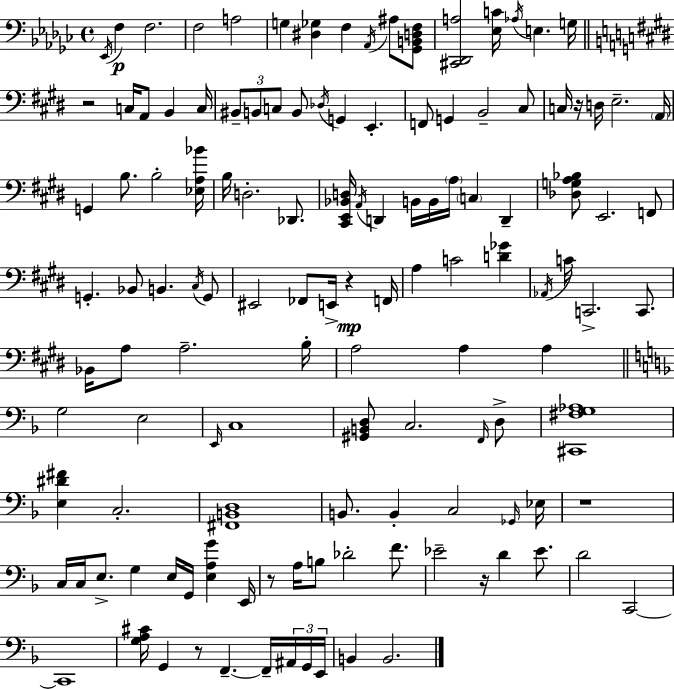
{Eb2/s} F3/q F3/h. F3/h A3/h G3/q [D#3,Gb3]/q F3/q {Ab2/s} A#3/e [Gb2,B2,D3,F3]/e [C#2,Db2,A3]/h [Eb3,C4]/s {Ab3/s} E3/q. G3/s R/h C3/s A2/e B2/q C3/s 3(B#2/e B2/e C3/e) B2/e {Db3/s} G2/q E2/q. F2/e G2/q B2/h C#3/e C3/s R/s D3/s E3/h. A2/s G2/q B3/e. B3/h [Eb3,A3,Bb4]/s B3/s D3/h. Db2/e. [C#2,E2,Bb2,D3]/s {A2/s} D2/q B2/s B2/s A3/s C3/q D2/q [Db3,G3,A3,Bb3]/e E2/h. F2/e G2/q. Bb2/e B2/q. {C#3/s} G2/e E#2/h Fb2/e E2/s R/q F2/s A3/q C4/h [D4,Gb4]/q {Ab2/s} C4/s C2/h. C2/e. Bb2/s A3/e A3/h. B3/s A3/h A3/q A3/q G3/h E3/h {E2/s} C3/w [G#2,B2,D3]/e C3/h. {F2/s} D3/e [C#2,F#3,G3,Ab3]/w [E3,D#4,F#4]/q C3/h. [F#2,B2,D3]/w B2/e. B2/q C3/h {Gb2/s} Eb3/s R/w C3/s C3/s E3/e. G3/q E3/s G2/s [E3,A3,G4]/q E2/s R/e A3/s B3/e Db4/h F4/e. Eb4/h R/s D4/q Eb4/e. D4/h C2/h C2/w [G3,A3,C#4]/s G2/q R/e F2/q. F2/s 3(A#2/s G2/s E2/s) B2/q B2/h.